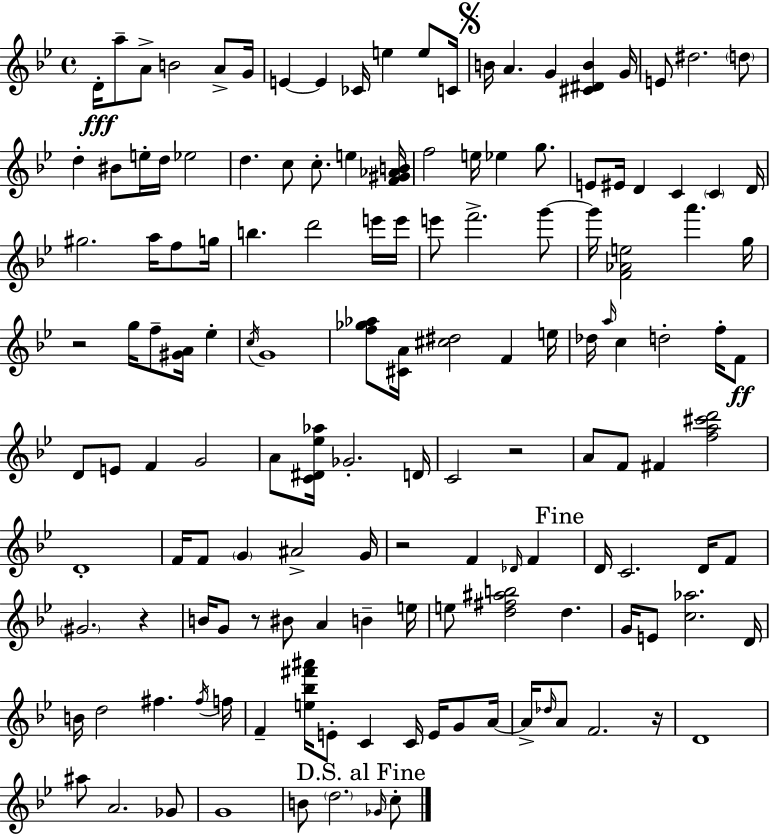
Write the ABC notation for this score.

X:1
T:
M:C
L:1/8
K:Bb
!fff!.D/2 !tenuto!a !accent!A =B4 !accent!A G/2 | =E2- =E2 _C/2 =e2 =e =C/2 !segno!| =B/2 A3 G2 [^C^D=B]2 G/2 | =E ^d6 =d |
.d2 ^B .=e/2 d/2 _e4 | d3 c .c3/2 =e2 [F^G_A=B]/2 | f4 =e/2 _e2 g3/2 | =E ^E/2 D2 C2 C2 D/2 |
^g6 a/2 f =g/2 | =b3 d'4 =e'/2 =e'/2 | =e' !accent!f'6 g'- | g'/2 [F_A=e]4 =a'3 g/2 |
z4 g/2 !tenuto!f [^GA]/2 .e2 | {/c/2} G8 | [f_g_a] [^C=A]/2 [^c^d]4 F2 =e/2 | _d/2 {a/2} c2 .=d4 .f/2 !ff!F |
D =E F2 G4 | A [C^De_a]/2 ._G6 =D/2 | C4 z4 | A F ^F2 [=fa^c'd']4 |
.D8 | F/2 F G2 !accent!^A4 G/2 | z4 F2 {_D/2} F2 "^Fine"| D/2 C6 D/2 F |
^G6 z2 | =B/2 G z ^B A2 !tenuto!=B2 =e/2 | =e [d^f^a=b]4 d3 | G/2 =E [c_a]6 D/2 |
=B/2 d4 ^f3 {/^f/2} =f/2 | !tenuto!F2 [=eb^f'^a']/2 .=E C2 C/2 =E/2 G =A/2- | !accent!A/2 {_d/2} A F6 z/2 | D8 |
^a =A6 _G | G8 | =B d6 {_G/2} .c "^D.S. al Fine"|]